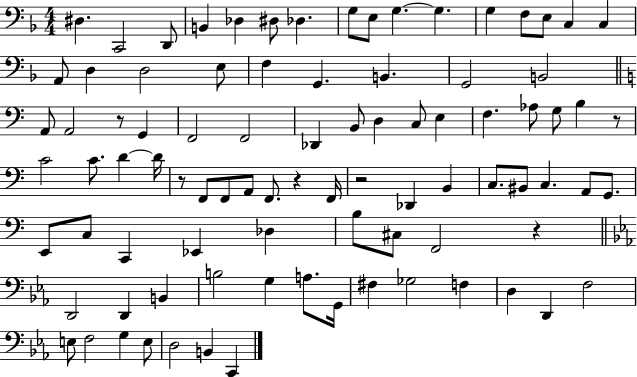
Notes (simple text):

D#3/q. C2/h D2/e B2/q Db3/q D#3/e Db3/q. G3/e E3/e G3/q. G3/q. G3/q F3/e E3/e C3/q C3/q A2/e D3/q D3/h E3/e F3/q G2/q. B2/q. G2/h B2/h A2/e A2/h R/e G2/q F2/h F2/h Db2/q B2/e D3/q C3/e E3/q F3/q. Ab3/e G3/e B3/q R/e C4/h C4/e. D4/q D4/s R/e F2/e F2/e A2/e F2/e. R/q F2/s R/h Db2/q B2/q C3/e. B#2/e C3/q. A2/e G2/e. E2/e C3/e C2/q Eb2/q Db3/q B3/e C#3/e F2/h R/q D2/h D2/q B2/q B3/h G3/q A3/e. G2/s F#3/q Gb3/h F3/q D3/q D2/q F3/h E3/e F3/h G3/q E3/e D3/h B2/q C2/q